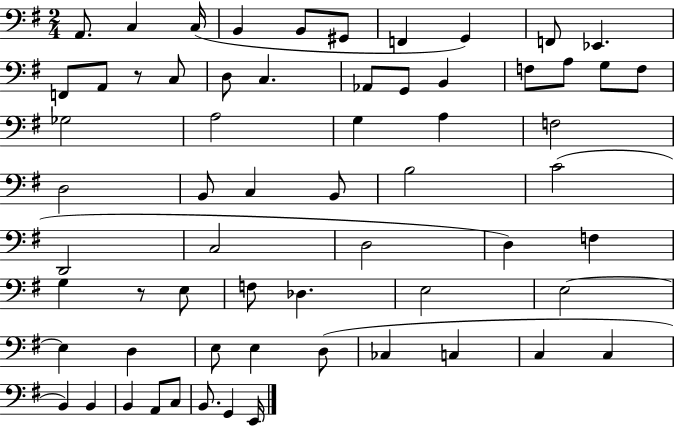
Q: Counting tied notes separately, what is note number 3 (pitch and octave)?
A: C3